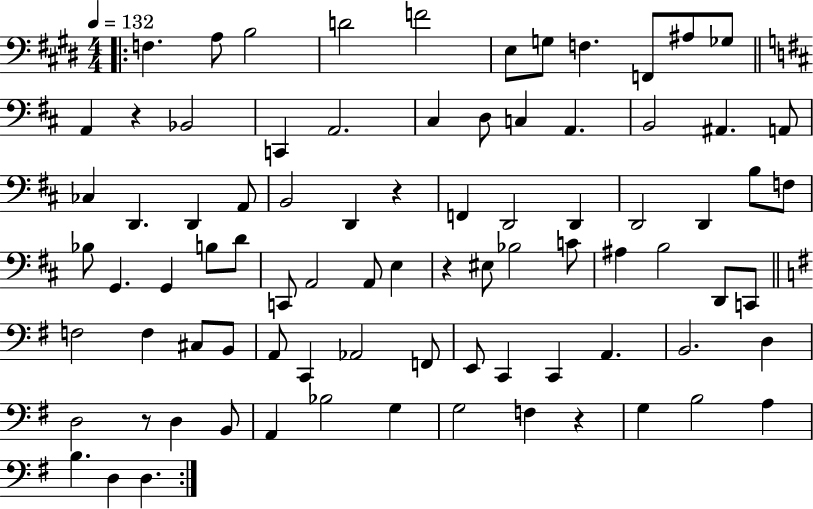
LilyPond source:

{
  \clef bass
  \numericTimeSignature
  \time 4/4
  \key e \major
  \tempo 4 = 132
  \repeat volta 2 { \bar ".|:" f4. a8 b2 | d'2 f'2 | e8 g8 f4. f,8 ais8 ges8 | \bar "||" \break \key d \major a,4 r4 bes,2 | c,4 a,2. | cis4 d8 c4 a,4. | b,2 ais,4. a,8 | \break ces4 d,4. d,4 a,8 | b,2 d,4 r4 | f,4 d,2 d,4 | d,2 d,4 b8 f8 | \break bes8 g,4. g,4 b8 d'8 | c,8 a,2 a,8 e4 | r4 eis8 bes2 c'8 | ais4 b2 d,8 c,8 | \break \bar "||" \break \key g \major f2 f4 cis8 b,8 | a,8 c,4 aes,2 f,8 | e,8 c,4 c,4 a,4. | b,2. d4 | \break d2 r8 d4 b,8 | a,4 bes2 g4 | g2 f4 r4 | g4 b2 a4 | \break b4. d4 d4. | }
}